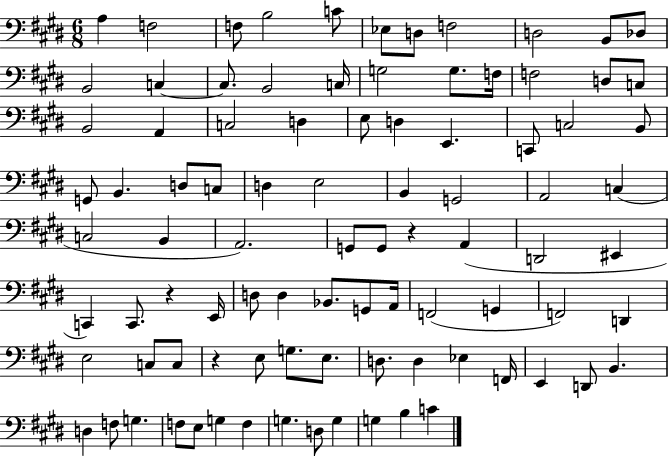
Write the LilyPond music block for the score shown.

{
  \clef bass
  \numericTimeSignature
  \time 6/8
  \key e \major
  a4 f2 | f8 b2 c'8 | ees8 d8 f2 | d2 b,8 des8 | \break b,2 c4~ | c8. b,2 c16 | g2 g8. f16 | f2 d8 c8 | \break b,2 a,4 | c2 d4 | e8 d4 e,4. | c,8 c2 b,8 | \break g,8 b,4. d8 c8 | d4 e2 | b,4 g,2 | a,2 c4( | \break c2 b,4 | a,2.) | g,8 g,8 r4 a,4( | d,2 eis,4 | \break c,4) c,8. r4 e,16 | d8 d4 bes,8. g,8 a,16 | f,2( g,4 | f,2) d,4 | \break e2 c8 c8 | r4 e8 g8. e8. | d8. d4 ees4 f,16 | e,4 d,8 b,4. | \break d4 f8 g4. | f8 e8 g4 f4 | g4. d8 g4 | g4 b4 c'4 | \break \bar "|."
}